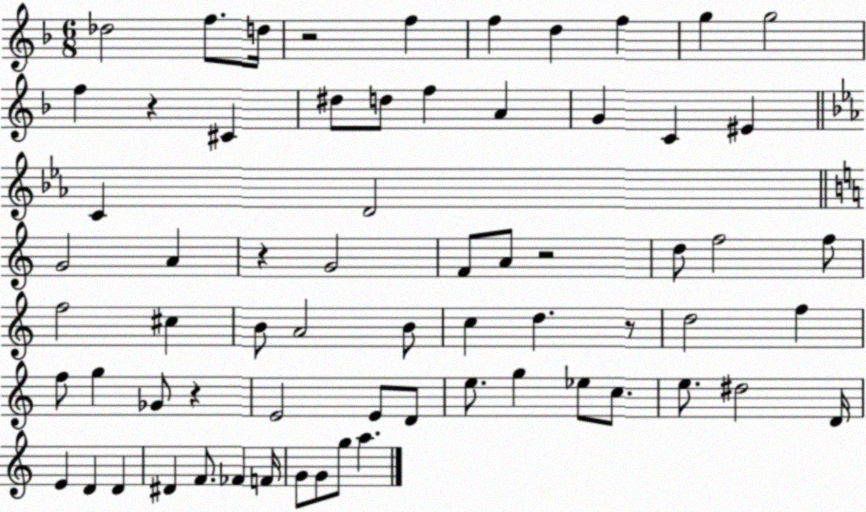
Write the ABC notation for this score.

X:1
T:
M:6/8
L:1/8
K:F
_d4 f3/2 =d/2 | z4 f2 | f2 d2 f2 | g2 g4 |
f2 z2 ^C2 | ^d =d f2 A2 | G2 C2 ^E2 ||
K:Eb
C2 D4 ||
K:Am
G4 A2 | z2 G4 | F A z4 | d f4 f |
f4 ^c2 | B A4 B | c2 d3 z | d4 f2 |
f g2 _G z2 | E4 E D | e3/2 g2 _e c3/2 | e3/2 ^d4 =D/2 |
E2 D2 D2 | ^D2 F3/2 _F2 =F/2 | G G g a3 |]